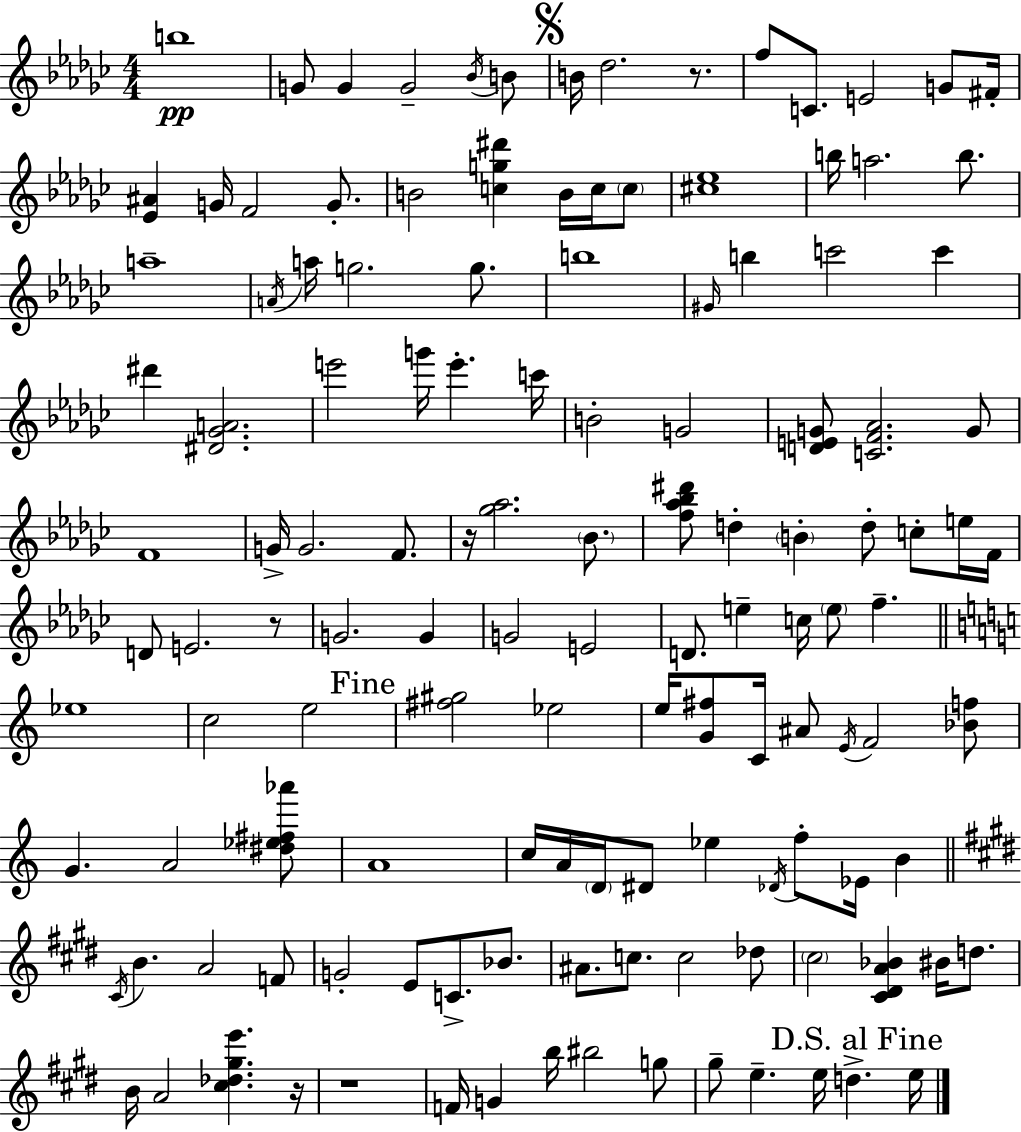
X:1
T:
M:4/4
L:1/8
K:Ebm
!pp!=b8 | =G =G2 !tenuto!=G4 {/B/2} =B !segno!| =B/2 d6 z3/2 | f =C3/2 =E4 =G .^F/2 |
[E^A]2 =G/2 F4 .=G3/2 | =B4 [=c=g^d']2 =B/2 =c/2 =c | [^ce]8 | =b/2 =a6 =b3/2 |
!tenuto!=a8 | {/=A/2} =a/2 =g6 =g3/2 | =b8 | {^G/2} =b2 =c'4 =c'2 |
^d'2 [^DG=A]6 | =e'4 =g'/2 .=e'3 =c'/2 | .=B4 =G4 | [=D=E=G] [=CFA]6 =G |
F8 | !accent!=G/2 =G6 F3/2 | z/2 [ga]6 B3/2 | [fab^d'] .=d2 .=B2 .=d .=c =e/2 F/2 |
=D =E6 z | =G6 =G2 | =G4 =E4 | =D3/2 !tenuto!=e2 =c/2 =e !tenuto!f3 ||
K:C
_e8 | c4 e4 "^Fine"| [^f^g]4 _e4 | e/2 [G^f] C/2 ^A {/E/2} =F4 [_B=f] |
G3 A4 [^d_e^f_a'] | A8 | c/2 A/2 D/2 ^D _e2 {/_D/2} .f _E/2 B2 ||
K:E
{/C/2} B3 A4 =F | .=G4 E !accent!=C3/2 _B3/2 | ^A3/2 =c3/2 =c4 _d | c4 [CDA_B]2 ^B/2 =d3/2 |
B/2 A4 [c_dge']3 z/2 | z8 | =F/2 =G2 b/2 ^b4 =g | !tenuto!g !tenuto!e3 e/2 !accent!=d3 e/2 "^D.S. al Fine"|]